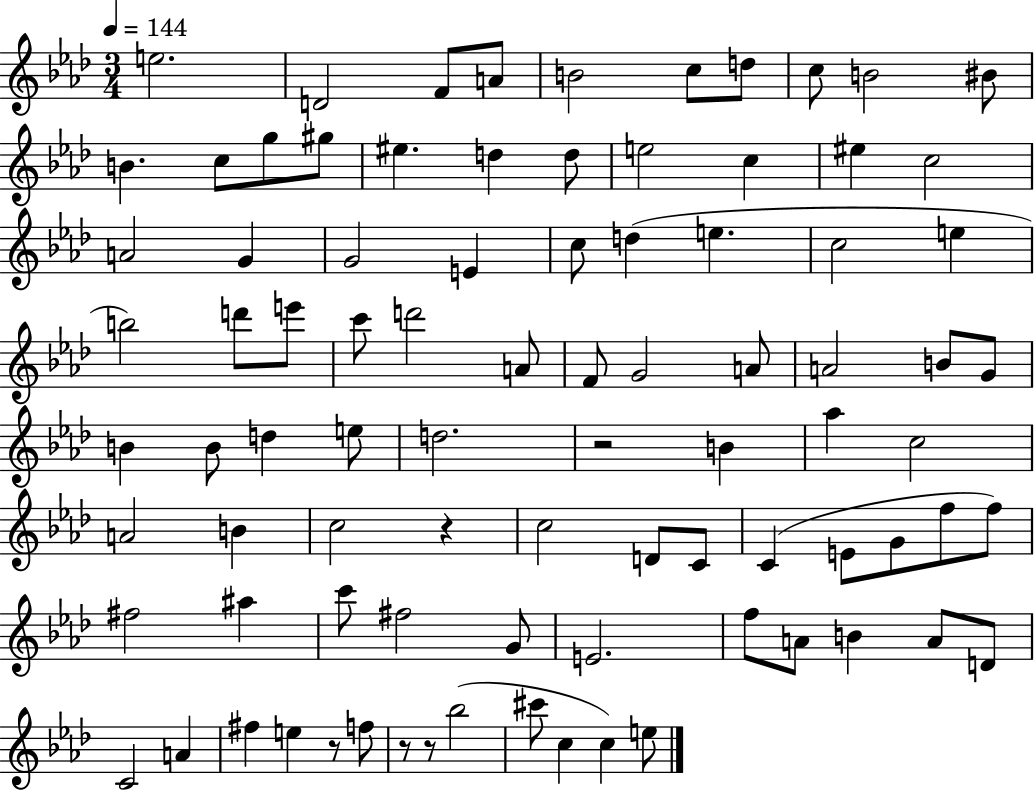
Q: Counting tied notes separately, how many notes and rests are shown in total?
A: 87